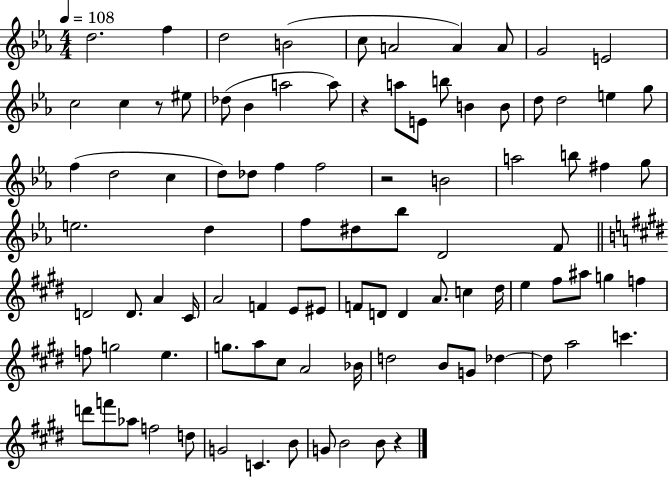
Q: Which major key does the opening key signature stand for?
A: Eb major